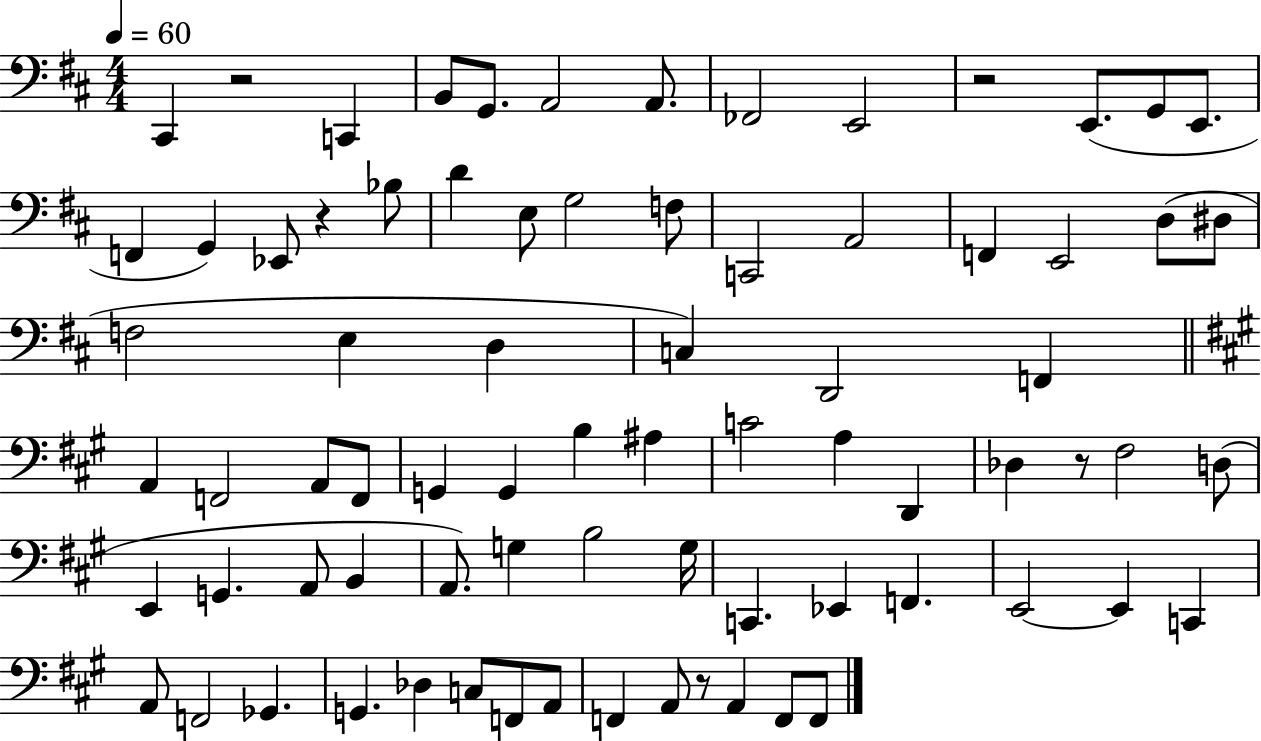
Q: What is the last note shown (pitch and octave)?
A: F2